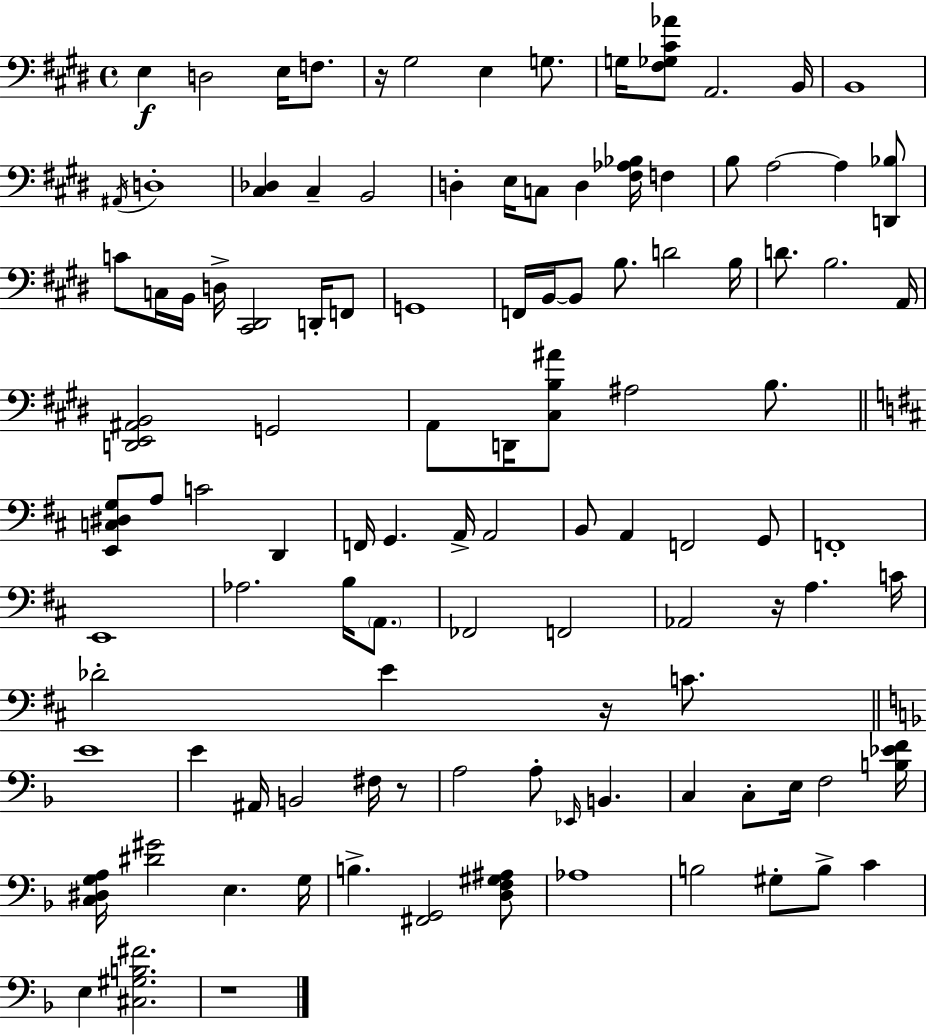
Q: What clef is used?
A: bass